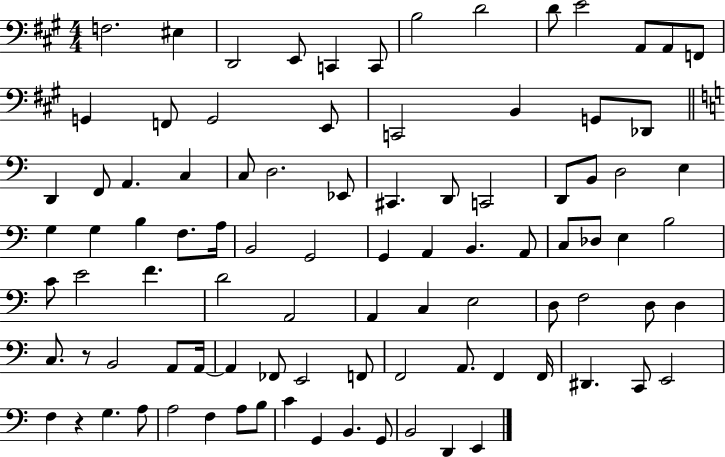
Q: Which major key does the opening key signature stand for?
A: A major